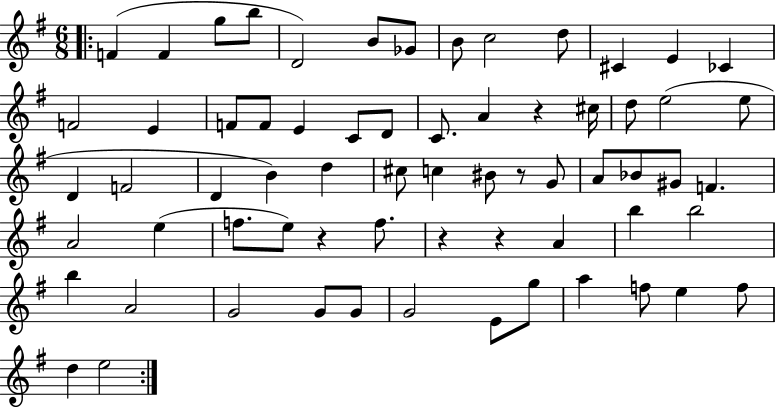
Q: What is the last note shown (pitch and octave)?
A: E5